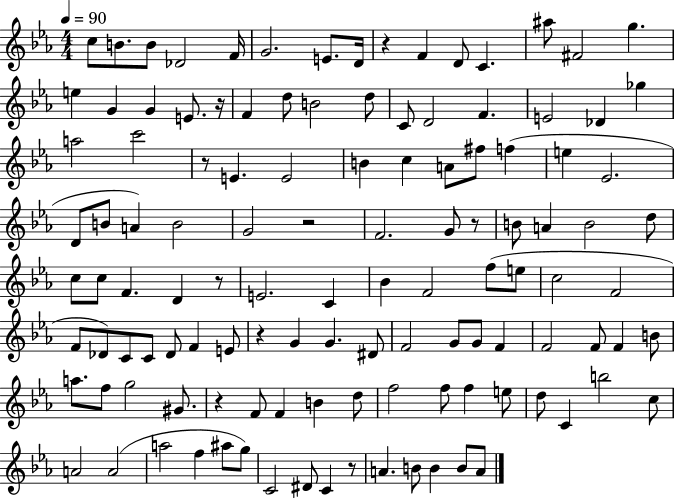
{
  \clef treble
  \numericTimeSignature
  \time 4/4
  \key ees \major
  \tempo 4 = 90
  c''8 b'8. b'8 des'2 f'16 | g'2. e'8. d'16 | r4 f'4 d'8 c'4. | ais''8 fis'2 g''4. | \break e''4 g'4 g'4 e'8. r16 | f'4 d''8 b'2 d''8 | c'8 d'2 f'4. | e'2 des'4 ges''4 | \break a''2 c'''2 | r8 e'4. e'2 | b'4 c''4 a'8 fis''8 f''4( | e''4 ees'2. | \break d'8 b'8 a'4) b'2 | g'2 r2 | f'2. g'8 r8 | b'8 a'4 b'2 d''8 | \break c''8 c''8 f'4. d'4 r8 | e'2. c'4 | bes'4 f'2 f''8( e''8 | c''2 f'2 | \break f'8 des'8) c'8 c'8 des'8 f'4 e'8 | r4 g'4 g'4. dis'8 | f'2 g'8 g'8 f'4 | f'2 f'8 f'4 b'8 | \break a''8. f''8 g''2 gis'8. | r4 f'8 f'4 b'4 d''8 | f''2 f''8 f''4 e''8 | d''8 c'4 b''2 c''8 | \break a'2 a'2( | a''2 f''4 ais''8 g''8) | c'2 dis'8 c'4 r8 | a'4. b'8 b'4 b'8 a'8 | \break \bar "|."
}